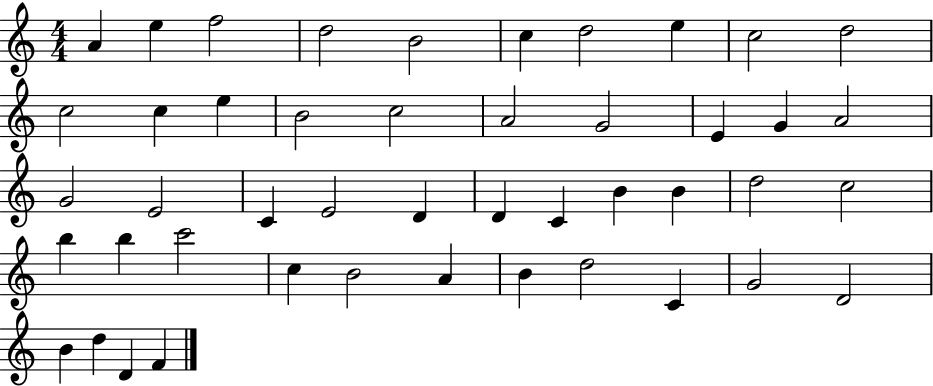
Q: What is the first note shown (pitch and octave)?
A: A4